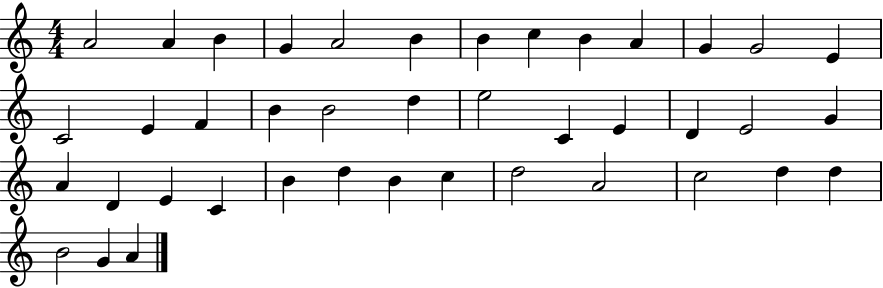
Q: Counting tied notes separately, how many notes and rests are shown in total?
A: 41